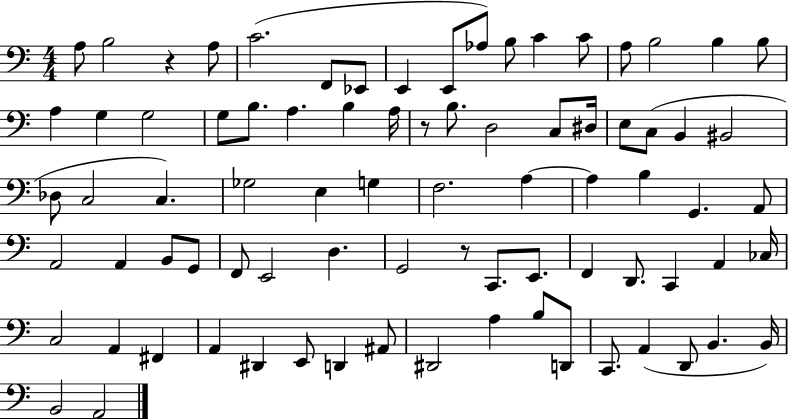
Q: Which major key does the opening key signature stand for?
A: C major